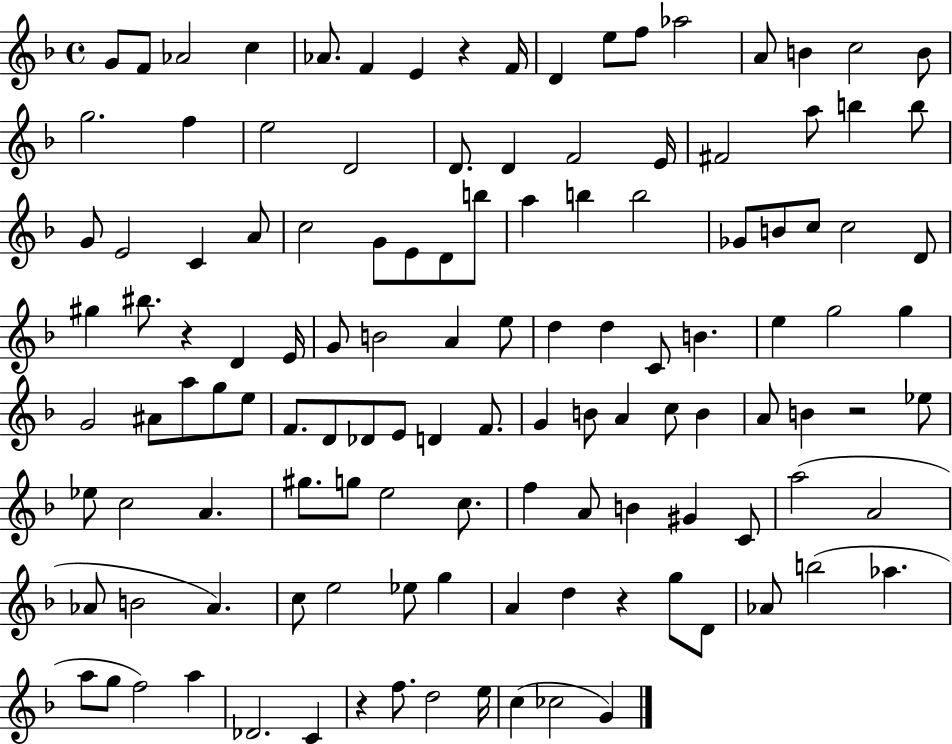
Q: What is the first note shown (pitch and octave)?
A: G4